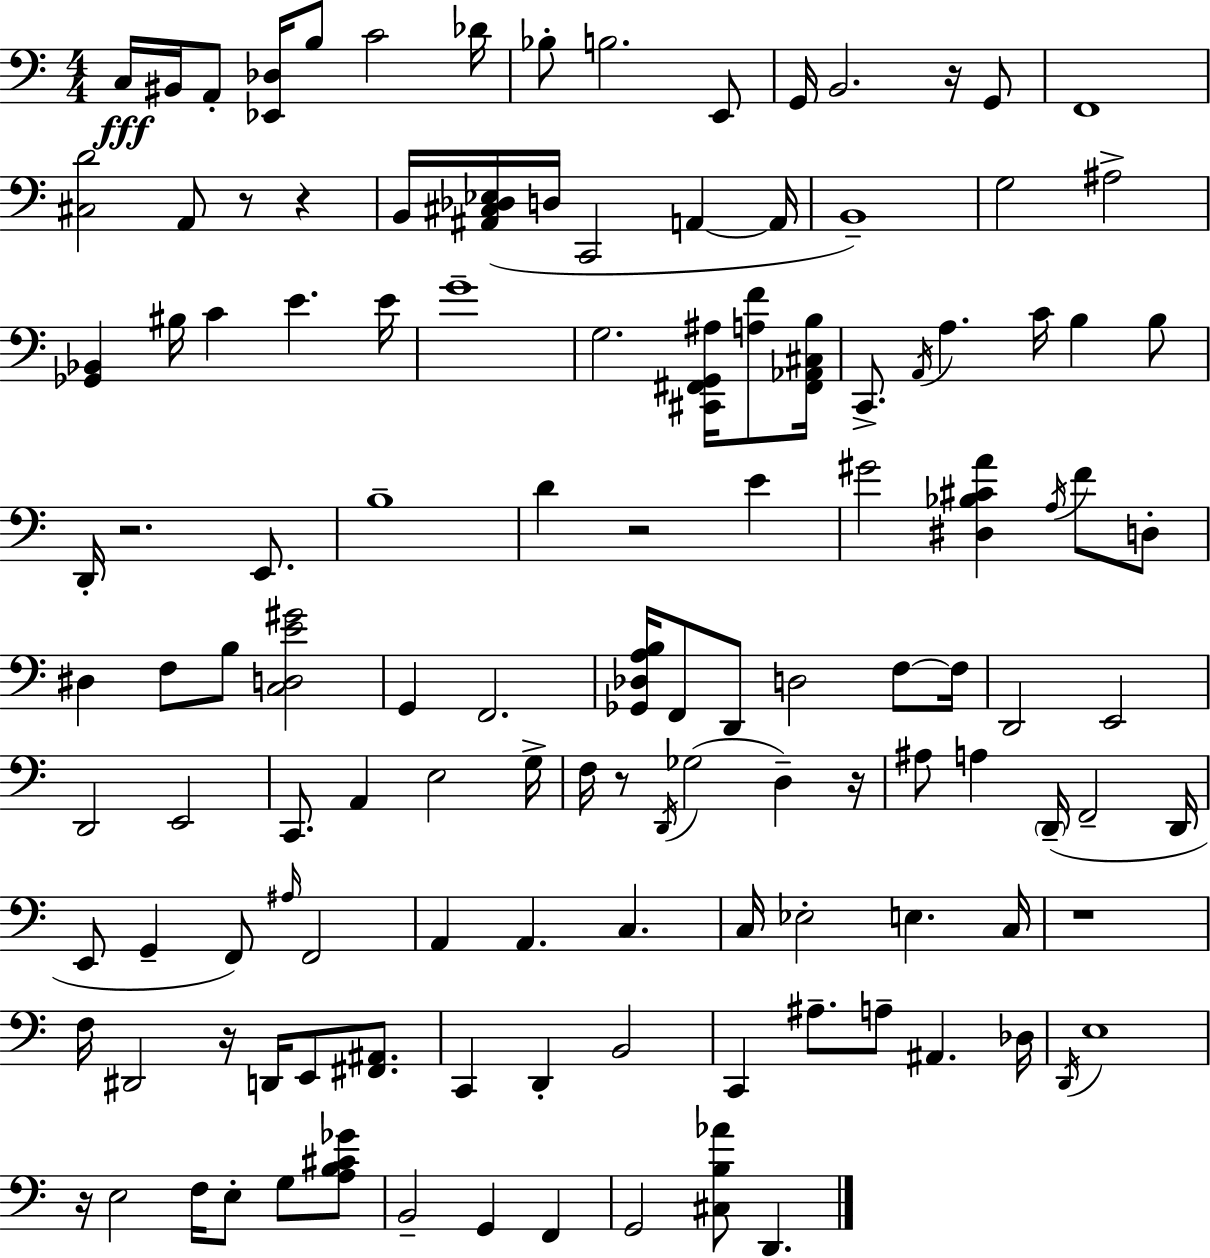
X:1
T:
M:4/4
L:1/8
K:Am clef=bass
!fff!C,/2 ^B,,/2 .A,, [_E,,_D,]/2 =B, C4 _D/2 | ._B, =B,6 E,, | G,,/2 B,,6 z/2 G,, | F,,8 |
[^C,D]4 A,, z z2 | B,,/2 ([^A,,^C,_D,_E,]/2 =D,/2 =C,,4 =A,,2- =A,,/2 | !tenuto!B,,8) | G,4 !accent!^A,4 |
[_G,,_B,,]2 ^B,/2 C2 E3 E/2 | !tenuto!G8 | G,6 [^C,,^F,,G,,^A,]/2 [=A,=F] [^F,,_A,,^C,B,]/2 | !accent!C,,3/2 {/A,,/2} A,3 C/2 B,2 B, |
.D,,/2 z6 E,,3/2 | !tenuto!B,8 | D2 z4 E2 | ^G4 [^D,_B,^CA]2 {/A,/2} F .=D, |
^D,2 F, B, [C,=D,E^G]4 | G,,2 F,,6 | [_G,,_D,A,B,]/2 F,, =D,, =D,4 F,- F,/2 | D,,4 E,,4 |
D,,4 E,,4 | C,,3/2 A,,2 E,4 !accent!G,/2 | F,/2 z {/D,,/2} (_G,4 !tenuto!D,2) z/2 | ^A, =A,2 (!tenuto!D,,/2 !tenuto!F,,4 D,,/2 |
E,, !tenuto!G,,2 F,,) {^A,/2} F,,4 | A,,2 A,,3 C,3 | C,/2 ._E,4 =E,3 C,/2 | z8 |
F,/2 ^D,,4 z/2 =D,,/2 E,, [^F,,^A,,]3/2 | C,,2 .D,,2 B,,4 | C,,2 !tenuto!^A,3/2 !tenuto!=A, ^A,,3 _D,/2 | {/D,,/2} E,8 |
z/2 E,4 F,/2 .E, G, [A,B,^C_G] | !tenuto!B,,4 G,,2 F,,2 | G,,4 [^C,B,_A] D,,3 |]